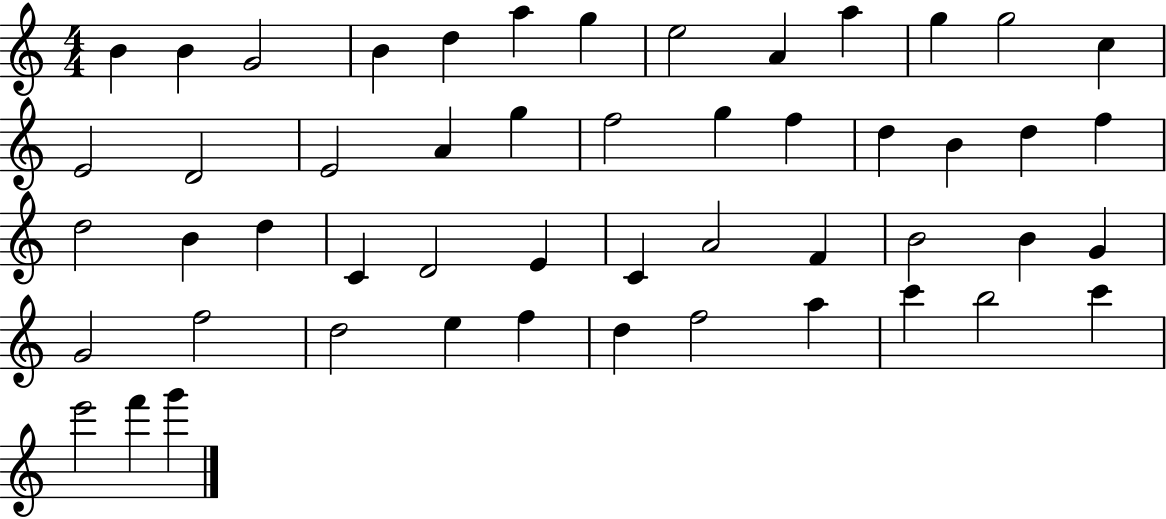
B4/q B4/q G4/h B4/q D5/q A5/q G5/q E5/h A4/q A5/q G5/q G5/h C5/q E4/h D4/h E4/h A4/q G5/q F5/h G5/q F5/q D5/q B4/q D5/q F5/q D5/h B4/q D5/q C4/q D4/h E4/q C4/q A4/h F4/q B4/h B4/q G4/q G4/h F5/h D5/h E5/q F5/q D5/q F5/h A5/q C6/q B5/h C6/q E6/h F6/q G6/q